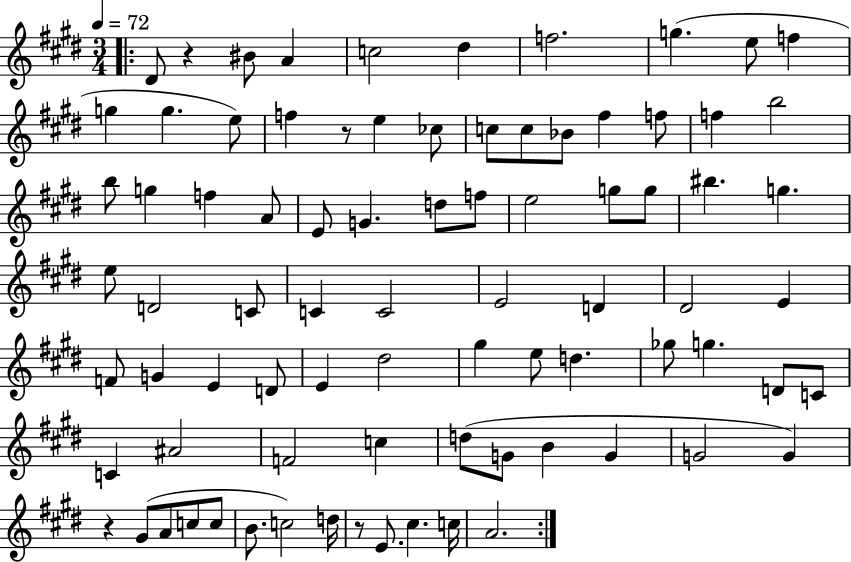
D#4/e R/q B#4/e A4/q C5/h D#5/q F5/h. G5/q. E5/e F5/q G5/q G5/q. E5/e F5/q R/e E5/q Cb5/e C5/e C5/e Bb4/e F#5/q F5/e F5/q B5/h B5/e G5/q F5/q A4/e E4/e G4/q. D5/e F5/e E5/h G5/e G5/e B#5/q. G5/q. E5/e D4/h C4/e C4/q C4/h E4/h D4/q D#4/h E4/q F4/e G4/q E4/q D4/e E4/q D#5/h G#5/q E5/e D5/q. Gb5/e G5/q. D4/e C4/e C4/q A#4/h F4/h C5/q D5/e G4/e B4/q G4/q G4/h G4/q R/q G#4/e A4/e C5/e C5/e B4/e. C5/h D5/s R/e E4/e. C#5/q. C5/s A4/h.